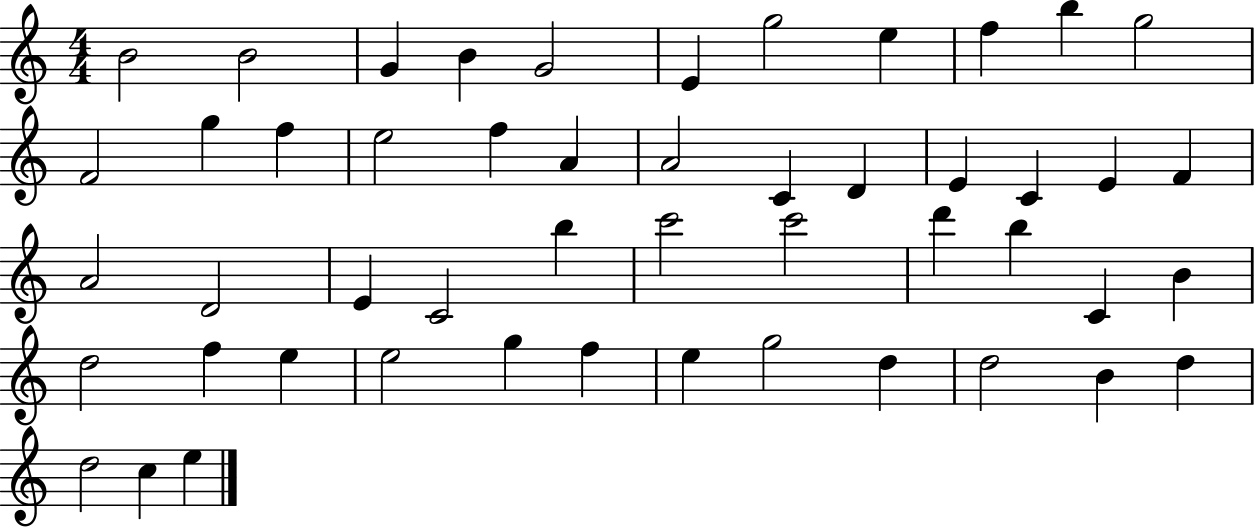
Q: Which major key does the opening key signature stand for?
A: C major